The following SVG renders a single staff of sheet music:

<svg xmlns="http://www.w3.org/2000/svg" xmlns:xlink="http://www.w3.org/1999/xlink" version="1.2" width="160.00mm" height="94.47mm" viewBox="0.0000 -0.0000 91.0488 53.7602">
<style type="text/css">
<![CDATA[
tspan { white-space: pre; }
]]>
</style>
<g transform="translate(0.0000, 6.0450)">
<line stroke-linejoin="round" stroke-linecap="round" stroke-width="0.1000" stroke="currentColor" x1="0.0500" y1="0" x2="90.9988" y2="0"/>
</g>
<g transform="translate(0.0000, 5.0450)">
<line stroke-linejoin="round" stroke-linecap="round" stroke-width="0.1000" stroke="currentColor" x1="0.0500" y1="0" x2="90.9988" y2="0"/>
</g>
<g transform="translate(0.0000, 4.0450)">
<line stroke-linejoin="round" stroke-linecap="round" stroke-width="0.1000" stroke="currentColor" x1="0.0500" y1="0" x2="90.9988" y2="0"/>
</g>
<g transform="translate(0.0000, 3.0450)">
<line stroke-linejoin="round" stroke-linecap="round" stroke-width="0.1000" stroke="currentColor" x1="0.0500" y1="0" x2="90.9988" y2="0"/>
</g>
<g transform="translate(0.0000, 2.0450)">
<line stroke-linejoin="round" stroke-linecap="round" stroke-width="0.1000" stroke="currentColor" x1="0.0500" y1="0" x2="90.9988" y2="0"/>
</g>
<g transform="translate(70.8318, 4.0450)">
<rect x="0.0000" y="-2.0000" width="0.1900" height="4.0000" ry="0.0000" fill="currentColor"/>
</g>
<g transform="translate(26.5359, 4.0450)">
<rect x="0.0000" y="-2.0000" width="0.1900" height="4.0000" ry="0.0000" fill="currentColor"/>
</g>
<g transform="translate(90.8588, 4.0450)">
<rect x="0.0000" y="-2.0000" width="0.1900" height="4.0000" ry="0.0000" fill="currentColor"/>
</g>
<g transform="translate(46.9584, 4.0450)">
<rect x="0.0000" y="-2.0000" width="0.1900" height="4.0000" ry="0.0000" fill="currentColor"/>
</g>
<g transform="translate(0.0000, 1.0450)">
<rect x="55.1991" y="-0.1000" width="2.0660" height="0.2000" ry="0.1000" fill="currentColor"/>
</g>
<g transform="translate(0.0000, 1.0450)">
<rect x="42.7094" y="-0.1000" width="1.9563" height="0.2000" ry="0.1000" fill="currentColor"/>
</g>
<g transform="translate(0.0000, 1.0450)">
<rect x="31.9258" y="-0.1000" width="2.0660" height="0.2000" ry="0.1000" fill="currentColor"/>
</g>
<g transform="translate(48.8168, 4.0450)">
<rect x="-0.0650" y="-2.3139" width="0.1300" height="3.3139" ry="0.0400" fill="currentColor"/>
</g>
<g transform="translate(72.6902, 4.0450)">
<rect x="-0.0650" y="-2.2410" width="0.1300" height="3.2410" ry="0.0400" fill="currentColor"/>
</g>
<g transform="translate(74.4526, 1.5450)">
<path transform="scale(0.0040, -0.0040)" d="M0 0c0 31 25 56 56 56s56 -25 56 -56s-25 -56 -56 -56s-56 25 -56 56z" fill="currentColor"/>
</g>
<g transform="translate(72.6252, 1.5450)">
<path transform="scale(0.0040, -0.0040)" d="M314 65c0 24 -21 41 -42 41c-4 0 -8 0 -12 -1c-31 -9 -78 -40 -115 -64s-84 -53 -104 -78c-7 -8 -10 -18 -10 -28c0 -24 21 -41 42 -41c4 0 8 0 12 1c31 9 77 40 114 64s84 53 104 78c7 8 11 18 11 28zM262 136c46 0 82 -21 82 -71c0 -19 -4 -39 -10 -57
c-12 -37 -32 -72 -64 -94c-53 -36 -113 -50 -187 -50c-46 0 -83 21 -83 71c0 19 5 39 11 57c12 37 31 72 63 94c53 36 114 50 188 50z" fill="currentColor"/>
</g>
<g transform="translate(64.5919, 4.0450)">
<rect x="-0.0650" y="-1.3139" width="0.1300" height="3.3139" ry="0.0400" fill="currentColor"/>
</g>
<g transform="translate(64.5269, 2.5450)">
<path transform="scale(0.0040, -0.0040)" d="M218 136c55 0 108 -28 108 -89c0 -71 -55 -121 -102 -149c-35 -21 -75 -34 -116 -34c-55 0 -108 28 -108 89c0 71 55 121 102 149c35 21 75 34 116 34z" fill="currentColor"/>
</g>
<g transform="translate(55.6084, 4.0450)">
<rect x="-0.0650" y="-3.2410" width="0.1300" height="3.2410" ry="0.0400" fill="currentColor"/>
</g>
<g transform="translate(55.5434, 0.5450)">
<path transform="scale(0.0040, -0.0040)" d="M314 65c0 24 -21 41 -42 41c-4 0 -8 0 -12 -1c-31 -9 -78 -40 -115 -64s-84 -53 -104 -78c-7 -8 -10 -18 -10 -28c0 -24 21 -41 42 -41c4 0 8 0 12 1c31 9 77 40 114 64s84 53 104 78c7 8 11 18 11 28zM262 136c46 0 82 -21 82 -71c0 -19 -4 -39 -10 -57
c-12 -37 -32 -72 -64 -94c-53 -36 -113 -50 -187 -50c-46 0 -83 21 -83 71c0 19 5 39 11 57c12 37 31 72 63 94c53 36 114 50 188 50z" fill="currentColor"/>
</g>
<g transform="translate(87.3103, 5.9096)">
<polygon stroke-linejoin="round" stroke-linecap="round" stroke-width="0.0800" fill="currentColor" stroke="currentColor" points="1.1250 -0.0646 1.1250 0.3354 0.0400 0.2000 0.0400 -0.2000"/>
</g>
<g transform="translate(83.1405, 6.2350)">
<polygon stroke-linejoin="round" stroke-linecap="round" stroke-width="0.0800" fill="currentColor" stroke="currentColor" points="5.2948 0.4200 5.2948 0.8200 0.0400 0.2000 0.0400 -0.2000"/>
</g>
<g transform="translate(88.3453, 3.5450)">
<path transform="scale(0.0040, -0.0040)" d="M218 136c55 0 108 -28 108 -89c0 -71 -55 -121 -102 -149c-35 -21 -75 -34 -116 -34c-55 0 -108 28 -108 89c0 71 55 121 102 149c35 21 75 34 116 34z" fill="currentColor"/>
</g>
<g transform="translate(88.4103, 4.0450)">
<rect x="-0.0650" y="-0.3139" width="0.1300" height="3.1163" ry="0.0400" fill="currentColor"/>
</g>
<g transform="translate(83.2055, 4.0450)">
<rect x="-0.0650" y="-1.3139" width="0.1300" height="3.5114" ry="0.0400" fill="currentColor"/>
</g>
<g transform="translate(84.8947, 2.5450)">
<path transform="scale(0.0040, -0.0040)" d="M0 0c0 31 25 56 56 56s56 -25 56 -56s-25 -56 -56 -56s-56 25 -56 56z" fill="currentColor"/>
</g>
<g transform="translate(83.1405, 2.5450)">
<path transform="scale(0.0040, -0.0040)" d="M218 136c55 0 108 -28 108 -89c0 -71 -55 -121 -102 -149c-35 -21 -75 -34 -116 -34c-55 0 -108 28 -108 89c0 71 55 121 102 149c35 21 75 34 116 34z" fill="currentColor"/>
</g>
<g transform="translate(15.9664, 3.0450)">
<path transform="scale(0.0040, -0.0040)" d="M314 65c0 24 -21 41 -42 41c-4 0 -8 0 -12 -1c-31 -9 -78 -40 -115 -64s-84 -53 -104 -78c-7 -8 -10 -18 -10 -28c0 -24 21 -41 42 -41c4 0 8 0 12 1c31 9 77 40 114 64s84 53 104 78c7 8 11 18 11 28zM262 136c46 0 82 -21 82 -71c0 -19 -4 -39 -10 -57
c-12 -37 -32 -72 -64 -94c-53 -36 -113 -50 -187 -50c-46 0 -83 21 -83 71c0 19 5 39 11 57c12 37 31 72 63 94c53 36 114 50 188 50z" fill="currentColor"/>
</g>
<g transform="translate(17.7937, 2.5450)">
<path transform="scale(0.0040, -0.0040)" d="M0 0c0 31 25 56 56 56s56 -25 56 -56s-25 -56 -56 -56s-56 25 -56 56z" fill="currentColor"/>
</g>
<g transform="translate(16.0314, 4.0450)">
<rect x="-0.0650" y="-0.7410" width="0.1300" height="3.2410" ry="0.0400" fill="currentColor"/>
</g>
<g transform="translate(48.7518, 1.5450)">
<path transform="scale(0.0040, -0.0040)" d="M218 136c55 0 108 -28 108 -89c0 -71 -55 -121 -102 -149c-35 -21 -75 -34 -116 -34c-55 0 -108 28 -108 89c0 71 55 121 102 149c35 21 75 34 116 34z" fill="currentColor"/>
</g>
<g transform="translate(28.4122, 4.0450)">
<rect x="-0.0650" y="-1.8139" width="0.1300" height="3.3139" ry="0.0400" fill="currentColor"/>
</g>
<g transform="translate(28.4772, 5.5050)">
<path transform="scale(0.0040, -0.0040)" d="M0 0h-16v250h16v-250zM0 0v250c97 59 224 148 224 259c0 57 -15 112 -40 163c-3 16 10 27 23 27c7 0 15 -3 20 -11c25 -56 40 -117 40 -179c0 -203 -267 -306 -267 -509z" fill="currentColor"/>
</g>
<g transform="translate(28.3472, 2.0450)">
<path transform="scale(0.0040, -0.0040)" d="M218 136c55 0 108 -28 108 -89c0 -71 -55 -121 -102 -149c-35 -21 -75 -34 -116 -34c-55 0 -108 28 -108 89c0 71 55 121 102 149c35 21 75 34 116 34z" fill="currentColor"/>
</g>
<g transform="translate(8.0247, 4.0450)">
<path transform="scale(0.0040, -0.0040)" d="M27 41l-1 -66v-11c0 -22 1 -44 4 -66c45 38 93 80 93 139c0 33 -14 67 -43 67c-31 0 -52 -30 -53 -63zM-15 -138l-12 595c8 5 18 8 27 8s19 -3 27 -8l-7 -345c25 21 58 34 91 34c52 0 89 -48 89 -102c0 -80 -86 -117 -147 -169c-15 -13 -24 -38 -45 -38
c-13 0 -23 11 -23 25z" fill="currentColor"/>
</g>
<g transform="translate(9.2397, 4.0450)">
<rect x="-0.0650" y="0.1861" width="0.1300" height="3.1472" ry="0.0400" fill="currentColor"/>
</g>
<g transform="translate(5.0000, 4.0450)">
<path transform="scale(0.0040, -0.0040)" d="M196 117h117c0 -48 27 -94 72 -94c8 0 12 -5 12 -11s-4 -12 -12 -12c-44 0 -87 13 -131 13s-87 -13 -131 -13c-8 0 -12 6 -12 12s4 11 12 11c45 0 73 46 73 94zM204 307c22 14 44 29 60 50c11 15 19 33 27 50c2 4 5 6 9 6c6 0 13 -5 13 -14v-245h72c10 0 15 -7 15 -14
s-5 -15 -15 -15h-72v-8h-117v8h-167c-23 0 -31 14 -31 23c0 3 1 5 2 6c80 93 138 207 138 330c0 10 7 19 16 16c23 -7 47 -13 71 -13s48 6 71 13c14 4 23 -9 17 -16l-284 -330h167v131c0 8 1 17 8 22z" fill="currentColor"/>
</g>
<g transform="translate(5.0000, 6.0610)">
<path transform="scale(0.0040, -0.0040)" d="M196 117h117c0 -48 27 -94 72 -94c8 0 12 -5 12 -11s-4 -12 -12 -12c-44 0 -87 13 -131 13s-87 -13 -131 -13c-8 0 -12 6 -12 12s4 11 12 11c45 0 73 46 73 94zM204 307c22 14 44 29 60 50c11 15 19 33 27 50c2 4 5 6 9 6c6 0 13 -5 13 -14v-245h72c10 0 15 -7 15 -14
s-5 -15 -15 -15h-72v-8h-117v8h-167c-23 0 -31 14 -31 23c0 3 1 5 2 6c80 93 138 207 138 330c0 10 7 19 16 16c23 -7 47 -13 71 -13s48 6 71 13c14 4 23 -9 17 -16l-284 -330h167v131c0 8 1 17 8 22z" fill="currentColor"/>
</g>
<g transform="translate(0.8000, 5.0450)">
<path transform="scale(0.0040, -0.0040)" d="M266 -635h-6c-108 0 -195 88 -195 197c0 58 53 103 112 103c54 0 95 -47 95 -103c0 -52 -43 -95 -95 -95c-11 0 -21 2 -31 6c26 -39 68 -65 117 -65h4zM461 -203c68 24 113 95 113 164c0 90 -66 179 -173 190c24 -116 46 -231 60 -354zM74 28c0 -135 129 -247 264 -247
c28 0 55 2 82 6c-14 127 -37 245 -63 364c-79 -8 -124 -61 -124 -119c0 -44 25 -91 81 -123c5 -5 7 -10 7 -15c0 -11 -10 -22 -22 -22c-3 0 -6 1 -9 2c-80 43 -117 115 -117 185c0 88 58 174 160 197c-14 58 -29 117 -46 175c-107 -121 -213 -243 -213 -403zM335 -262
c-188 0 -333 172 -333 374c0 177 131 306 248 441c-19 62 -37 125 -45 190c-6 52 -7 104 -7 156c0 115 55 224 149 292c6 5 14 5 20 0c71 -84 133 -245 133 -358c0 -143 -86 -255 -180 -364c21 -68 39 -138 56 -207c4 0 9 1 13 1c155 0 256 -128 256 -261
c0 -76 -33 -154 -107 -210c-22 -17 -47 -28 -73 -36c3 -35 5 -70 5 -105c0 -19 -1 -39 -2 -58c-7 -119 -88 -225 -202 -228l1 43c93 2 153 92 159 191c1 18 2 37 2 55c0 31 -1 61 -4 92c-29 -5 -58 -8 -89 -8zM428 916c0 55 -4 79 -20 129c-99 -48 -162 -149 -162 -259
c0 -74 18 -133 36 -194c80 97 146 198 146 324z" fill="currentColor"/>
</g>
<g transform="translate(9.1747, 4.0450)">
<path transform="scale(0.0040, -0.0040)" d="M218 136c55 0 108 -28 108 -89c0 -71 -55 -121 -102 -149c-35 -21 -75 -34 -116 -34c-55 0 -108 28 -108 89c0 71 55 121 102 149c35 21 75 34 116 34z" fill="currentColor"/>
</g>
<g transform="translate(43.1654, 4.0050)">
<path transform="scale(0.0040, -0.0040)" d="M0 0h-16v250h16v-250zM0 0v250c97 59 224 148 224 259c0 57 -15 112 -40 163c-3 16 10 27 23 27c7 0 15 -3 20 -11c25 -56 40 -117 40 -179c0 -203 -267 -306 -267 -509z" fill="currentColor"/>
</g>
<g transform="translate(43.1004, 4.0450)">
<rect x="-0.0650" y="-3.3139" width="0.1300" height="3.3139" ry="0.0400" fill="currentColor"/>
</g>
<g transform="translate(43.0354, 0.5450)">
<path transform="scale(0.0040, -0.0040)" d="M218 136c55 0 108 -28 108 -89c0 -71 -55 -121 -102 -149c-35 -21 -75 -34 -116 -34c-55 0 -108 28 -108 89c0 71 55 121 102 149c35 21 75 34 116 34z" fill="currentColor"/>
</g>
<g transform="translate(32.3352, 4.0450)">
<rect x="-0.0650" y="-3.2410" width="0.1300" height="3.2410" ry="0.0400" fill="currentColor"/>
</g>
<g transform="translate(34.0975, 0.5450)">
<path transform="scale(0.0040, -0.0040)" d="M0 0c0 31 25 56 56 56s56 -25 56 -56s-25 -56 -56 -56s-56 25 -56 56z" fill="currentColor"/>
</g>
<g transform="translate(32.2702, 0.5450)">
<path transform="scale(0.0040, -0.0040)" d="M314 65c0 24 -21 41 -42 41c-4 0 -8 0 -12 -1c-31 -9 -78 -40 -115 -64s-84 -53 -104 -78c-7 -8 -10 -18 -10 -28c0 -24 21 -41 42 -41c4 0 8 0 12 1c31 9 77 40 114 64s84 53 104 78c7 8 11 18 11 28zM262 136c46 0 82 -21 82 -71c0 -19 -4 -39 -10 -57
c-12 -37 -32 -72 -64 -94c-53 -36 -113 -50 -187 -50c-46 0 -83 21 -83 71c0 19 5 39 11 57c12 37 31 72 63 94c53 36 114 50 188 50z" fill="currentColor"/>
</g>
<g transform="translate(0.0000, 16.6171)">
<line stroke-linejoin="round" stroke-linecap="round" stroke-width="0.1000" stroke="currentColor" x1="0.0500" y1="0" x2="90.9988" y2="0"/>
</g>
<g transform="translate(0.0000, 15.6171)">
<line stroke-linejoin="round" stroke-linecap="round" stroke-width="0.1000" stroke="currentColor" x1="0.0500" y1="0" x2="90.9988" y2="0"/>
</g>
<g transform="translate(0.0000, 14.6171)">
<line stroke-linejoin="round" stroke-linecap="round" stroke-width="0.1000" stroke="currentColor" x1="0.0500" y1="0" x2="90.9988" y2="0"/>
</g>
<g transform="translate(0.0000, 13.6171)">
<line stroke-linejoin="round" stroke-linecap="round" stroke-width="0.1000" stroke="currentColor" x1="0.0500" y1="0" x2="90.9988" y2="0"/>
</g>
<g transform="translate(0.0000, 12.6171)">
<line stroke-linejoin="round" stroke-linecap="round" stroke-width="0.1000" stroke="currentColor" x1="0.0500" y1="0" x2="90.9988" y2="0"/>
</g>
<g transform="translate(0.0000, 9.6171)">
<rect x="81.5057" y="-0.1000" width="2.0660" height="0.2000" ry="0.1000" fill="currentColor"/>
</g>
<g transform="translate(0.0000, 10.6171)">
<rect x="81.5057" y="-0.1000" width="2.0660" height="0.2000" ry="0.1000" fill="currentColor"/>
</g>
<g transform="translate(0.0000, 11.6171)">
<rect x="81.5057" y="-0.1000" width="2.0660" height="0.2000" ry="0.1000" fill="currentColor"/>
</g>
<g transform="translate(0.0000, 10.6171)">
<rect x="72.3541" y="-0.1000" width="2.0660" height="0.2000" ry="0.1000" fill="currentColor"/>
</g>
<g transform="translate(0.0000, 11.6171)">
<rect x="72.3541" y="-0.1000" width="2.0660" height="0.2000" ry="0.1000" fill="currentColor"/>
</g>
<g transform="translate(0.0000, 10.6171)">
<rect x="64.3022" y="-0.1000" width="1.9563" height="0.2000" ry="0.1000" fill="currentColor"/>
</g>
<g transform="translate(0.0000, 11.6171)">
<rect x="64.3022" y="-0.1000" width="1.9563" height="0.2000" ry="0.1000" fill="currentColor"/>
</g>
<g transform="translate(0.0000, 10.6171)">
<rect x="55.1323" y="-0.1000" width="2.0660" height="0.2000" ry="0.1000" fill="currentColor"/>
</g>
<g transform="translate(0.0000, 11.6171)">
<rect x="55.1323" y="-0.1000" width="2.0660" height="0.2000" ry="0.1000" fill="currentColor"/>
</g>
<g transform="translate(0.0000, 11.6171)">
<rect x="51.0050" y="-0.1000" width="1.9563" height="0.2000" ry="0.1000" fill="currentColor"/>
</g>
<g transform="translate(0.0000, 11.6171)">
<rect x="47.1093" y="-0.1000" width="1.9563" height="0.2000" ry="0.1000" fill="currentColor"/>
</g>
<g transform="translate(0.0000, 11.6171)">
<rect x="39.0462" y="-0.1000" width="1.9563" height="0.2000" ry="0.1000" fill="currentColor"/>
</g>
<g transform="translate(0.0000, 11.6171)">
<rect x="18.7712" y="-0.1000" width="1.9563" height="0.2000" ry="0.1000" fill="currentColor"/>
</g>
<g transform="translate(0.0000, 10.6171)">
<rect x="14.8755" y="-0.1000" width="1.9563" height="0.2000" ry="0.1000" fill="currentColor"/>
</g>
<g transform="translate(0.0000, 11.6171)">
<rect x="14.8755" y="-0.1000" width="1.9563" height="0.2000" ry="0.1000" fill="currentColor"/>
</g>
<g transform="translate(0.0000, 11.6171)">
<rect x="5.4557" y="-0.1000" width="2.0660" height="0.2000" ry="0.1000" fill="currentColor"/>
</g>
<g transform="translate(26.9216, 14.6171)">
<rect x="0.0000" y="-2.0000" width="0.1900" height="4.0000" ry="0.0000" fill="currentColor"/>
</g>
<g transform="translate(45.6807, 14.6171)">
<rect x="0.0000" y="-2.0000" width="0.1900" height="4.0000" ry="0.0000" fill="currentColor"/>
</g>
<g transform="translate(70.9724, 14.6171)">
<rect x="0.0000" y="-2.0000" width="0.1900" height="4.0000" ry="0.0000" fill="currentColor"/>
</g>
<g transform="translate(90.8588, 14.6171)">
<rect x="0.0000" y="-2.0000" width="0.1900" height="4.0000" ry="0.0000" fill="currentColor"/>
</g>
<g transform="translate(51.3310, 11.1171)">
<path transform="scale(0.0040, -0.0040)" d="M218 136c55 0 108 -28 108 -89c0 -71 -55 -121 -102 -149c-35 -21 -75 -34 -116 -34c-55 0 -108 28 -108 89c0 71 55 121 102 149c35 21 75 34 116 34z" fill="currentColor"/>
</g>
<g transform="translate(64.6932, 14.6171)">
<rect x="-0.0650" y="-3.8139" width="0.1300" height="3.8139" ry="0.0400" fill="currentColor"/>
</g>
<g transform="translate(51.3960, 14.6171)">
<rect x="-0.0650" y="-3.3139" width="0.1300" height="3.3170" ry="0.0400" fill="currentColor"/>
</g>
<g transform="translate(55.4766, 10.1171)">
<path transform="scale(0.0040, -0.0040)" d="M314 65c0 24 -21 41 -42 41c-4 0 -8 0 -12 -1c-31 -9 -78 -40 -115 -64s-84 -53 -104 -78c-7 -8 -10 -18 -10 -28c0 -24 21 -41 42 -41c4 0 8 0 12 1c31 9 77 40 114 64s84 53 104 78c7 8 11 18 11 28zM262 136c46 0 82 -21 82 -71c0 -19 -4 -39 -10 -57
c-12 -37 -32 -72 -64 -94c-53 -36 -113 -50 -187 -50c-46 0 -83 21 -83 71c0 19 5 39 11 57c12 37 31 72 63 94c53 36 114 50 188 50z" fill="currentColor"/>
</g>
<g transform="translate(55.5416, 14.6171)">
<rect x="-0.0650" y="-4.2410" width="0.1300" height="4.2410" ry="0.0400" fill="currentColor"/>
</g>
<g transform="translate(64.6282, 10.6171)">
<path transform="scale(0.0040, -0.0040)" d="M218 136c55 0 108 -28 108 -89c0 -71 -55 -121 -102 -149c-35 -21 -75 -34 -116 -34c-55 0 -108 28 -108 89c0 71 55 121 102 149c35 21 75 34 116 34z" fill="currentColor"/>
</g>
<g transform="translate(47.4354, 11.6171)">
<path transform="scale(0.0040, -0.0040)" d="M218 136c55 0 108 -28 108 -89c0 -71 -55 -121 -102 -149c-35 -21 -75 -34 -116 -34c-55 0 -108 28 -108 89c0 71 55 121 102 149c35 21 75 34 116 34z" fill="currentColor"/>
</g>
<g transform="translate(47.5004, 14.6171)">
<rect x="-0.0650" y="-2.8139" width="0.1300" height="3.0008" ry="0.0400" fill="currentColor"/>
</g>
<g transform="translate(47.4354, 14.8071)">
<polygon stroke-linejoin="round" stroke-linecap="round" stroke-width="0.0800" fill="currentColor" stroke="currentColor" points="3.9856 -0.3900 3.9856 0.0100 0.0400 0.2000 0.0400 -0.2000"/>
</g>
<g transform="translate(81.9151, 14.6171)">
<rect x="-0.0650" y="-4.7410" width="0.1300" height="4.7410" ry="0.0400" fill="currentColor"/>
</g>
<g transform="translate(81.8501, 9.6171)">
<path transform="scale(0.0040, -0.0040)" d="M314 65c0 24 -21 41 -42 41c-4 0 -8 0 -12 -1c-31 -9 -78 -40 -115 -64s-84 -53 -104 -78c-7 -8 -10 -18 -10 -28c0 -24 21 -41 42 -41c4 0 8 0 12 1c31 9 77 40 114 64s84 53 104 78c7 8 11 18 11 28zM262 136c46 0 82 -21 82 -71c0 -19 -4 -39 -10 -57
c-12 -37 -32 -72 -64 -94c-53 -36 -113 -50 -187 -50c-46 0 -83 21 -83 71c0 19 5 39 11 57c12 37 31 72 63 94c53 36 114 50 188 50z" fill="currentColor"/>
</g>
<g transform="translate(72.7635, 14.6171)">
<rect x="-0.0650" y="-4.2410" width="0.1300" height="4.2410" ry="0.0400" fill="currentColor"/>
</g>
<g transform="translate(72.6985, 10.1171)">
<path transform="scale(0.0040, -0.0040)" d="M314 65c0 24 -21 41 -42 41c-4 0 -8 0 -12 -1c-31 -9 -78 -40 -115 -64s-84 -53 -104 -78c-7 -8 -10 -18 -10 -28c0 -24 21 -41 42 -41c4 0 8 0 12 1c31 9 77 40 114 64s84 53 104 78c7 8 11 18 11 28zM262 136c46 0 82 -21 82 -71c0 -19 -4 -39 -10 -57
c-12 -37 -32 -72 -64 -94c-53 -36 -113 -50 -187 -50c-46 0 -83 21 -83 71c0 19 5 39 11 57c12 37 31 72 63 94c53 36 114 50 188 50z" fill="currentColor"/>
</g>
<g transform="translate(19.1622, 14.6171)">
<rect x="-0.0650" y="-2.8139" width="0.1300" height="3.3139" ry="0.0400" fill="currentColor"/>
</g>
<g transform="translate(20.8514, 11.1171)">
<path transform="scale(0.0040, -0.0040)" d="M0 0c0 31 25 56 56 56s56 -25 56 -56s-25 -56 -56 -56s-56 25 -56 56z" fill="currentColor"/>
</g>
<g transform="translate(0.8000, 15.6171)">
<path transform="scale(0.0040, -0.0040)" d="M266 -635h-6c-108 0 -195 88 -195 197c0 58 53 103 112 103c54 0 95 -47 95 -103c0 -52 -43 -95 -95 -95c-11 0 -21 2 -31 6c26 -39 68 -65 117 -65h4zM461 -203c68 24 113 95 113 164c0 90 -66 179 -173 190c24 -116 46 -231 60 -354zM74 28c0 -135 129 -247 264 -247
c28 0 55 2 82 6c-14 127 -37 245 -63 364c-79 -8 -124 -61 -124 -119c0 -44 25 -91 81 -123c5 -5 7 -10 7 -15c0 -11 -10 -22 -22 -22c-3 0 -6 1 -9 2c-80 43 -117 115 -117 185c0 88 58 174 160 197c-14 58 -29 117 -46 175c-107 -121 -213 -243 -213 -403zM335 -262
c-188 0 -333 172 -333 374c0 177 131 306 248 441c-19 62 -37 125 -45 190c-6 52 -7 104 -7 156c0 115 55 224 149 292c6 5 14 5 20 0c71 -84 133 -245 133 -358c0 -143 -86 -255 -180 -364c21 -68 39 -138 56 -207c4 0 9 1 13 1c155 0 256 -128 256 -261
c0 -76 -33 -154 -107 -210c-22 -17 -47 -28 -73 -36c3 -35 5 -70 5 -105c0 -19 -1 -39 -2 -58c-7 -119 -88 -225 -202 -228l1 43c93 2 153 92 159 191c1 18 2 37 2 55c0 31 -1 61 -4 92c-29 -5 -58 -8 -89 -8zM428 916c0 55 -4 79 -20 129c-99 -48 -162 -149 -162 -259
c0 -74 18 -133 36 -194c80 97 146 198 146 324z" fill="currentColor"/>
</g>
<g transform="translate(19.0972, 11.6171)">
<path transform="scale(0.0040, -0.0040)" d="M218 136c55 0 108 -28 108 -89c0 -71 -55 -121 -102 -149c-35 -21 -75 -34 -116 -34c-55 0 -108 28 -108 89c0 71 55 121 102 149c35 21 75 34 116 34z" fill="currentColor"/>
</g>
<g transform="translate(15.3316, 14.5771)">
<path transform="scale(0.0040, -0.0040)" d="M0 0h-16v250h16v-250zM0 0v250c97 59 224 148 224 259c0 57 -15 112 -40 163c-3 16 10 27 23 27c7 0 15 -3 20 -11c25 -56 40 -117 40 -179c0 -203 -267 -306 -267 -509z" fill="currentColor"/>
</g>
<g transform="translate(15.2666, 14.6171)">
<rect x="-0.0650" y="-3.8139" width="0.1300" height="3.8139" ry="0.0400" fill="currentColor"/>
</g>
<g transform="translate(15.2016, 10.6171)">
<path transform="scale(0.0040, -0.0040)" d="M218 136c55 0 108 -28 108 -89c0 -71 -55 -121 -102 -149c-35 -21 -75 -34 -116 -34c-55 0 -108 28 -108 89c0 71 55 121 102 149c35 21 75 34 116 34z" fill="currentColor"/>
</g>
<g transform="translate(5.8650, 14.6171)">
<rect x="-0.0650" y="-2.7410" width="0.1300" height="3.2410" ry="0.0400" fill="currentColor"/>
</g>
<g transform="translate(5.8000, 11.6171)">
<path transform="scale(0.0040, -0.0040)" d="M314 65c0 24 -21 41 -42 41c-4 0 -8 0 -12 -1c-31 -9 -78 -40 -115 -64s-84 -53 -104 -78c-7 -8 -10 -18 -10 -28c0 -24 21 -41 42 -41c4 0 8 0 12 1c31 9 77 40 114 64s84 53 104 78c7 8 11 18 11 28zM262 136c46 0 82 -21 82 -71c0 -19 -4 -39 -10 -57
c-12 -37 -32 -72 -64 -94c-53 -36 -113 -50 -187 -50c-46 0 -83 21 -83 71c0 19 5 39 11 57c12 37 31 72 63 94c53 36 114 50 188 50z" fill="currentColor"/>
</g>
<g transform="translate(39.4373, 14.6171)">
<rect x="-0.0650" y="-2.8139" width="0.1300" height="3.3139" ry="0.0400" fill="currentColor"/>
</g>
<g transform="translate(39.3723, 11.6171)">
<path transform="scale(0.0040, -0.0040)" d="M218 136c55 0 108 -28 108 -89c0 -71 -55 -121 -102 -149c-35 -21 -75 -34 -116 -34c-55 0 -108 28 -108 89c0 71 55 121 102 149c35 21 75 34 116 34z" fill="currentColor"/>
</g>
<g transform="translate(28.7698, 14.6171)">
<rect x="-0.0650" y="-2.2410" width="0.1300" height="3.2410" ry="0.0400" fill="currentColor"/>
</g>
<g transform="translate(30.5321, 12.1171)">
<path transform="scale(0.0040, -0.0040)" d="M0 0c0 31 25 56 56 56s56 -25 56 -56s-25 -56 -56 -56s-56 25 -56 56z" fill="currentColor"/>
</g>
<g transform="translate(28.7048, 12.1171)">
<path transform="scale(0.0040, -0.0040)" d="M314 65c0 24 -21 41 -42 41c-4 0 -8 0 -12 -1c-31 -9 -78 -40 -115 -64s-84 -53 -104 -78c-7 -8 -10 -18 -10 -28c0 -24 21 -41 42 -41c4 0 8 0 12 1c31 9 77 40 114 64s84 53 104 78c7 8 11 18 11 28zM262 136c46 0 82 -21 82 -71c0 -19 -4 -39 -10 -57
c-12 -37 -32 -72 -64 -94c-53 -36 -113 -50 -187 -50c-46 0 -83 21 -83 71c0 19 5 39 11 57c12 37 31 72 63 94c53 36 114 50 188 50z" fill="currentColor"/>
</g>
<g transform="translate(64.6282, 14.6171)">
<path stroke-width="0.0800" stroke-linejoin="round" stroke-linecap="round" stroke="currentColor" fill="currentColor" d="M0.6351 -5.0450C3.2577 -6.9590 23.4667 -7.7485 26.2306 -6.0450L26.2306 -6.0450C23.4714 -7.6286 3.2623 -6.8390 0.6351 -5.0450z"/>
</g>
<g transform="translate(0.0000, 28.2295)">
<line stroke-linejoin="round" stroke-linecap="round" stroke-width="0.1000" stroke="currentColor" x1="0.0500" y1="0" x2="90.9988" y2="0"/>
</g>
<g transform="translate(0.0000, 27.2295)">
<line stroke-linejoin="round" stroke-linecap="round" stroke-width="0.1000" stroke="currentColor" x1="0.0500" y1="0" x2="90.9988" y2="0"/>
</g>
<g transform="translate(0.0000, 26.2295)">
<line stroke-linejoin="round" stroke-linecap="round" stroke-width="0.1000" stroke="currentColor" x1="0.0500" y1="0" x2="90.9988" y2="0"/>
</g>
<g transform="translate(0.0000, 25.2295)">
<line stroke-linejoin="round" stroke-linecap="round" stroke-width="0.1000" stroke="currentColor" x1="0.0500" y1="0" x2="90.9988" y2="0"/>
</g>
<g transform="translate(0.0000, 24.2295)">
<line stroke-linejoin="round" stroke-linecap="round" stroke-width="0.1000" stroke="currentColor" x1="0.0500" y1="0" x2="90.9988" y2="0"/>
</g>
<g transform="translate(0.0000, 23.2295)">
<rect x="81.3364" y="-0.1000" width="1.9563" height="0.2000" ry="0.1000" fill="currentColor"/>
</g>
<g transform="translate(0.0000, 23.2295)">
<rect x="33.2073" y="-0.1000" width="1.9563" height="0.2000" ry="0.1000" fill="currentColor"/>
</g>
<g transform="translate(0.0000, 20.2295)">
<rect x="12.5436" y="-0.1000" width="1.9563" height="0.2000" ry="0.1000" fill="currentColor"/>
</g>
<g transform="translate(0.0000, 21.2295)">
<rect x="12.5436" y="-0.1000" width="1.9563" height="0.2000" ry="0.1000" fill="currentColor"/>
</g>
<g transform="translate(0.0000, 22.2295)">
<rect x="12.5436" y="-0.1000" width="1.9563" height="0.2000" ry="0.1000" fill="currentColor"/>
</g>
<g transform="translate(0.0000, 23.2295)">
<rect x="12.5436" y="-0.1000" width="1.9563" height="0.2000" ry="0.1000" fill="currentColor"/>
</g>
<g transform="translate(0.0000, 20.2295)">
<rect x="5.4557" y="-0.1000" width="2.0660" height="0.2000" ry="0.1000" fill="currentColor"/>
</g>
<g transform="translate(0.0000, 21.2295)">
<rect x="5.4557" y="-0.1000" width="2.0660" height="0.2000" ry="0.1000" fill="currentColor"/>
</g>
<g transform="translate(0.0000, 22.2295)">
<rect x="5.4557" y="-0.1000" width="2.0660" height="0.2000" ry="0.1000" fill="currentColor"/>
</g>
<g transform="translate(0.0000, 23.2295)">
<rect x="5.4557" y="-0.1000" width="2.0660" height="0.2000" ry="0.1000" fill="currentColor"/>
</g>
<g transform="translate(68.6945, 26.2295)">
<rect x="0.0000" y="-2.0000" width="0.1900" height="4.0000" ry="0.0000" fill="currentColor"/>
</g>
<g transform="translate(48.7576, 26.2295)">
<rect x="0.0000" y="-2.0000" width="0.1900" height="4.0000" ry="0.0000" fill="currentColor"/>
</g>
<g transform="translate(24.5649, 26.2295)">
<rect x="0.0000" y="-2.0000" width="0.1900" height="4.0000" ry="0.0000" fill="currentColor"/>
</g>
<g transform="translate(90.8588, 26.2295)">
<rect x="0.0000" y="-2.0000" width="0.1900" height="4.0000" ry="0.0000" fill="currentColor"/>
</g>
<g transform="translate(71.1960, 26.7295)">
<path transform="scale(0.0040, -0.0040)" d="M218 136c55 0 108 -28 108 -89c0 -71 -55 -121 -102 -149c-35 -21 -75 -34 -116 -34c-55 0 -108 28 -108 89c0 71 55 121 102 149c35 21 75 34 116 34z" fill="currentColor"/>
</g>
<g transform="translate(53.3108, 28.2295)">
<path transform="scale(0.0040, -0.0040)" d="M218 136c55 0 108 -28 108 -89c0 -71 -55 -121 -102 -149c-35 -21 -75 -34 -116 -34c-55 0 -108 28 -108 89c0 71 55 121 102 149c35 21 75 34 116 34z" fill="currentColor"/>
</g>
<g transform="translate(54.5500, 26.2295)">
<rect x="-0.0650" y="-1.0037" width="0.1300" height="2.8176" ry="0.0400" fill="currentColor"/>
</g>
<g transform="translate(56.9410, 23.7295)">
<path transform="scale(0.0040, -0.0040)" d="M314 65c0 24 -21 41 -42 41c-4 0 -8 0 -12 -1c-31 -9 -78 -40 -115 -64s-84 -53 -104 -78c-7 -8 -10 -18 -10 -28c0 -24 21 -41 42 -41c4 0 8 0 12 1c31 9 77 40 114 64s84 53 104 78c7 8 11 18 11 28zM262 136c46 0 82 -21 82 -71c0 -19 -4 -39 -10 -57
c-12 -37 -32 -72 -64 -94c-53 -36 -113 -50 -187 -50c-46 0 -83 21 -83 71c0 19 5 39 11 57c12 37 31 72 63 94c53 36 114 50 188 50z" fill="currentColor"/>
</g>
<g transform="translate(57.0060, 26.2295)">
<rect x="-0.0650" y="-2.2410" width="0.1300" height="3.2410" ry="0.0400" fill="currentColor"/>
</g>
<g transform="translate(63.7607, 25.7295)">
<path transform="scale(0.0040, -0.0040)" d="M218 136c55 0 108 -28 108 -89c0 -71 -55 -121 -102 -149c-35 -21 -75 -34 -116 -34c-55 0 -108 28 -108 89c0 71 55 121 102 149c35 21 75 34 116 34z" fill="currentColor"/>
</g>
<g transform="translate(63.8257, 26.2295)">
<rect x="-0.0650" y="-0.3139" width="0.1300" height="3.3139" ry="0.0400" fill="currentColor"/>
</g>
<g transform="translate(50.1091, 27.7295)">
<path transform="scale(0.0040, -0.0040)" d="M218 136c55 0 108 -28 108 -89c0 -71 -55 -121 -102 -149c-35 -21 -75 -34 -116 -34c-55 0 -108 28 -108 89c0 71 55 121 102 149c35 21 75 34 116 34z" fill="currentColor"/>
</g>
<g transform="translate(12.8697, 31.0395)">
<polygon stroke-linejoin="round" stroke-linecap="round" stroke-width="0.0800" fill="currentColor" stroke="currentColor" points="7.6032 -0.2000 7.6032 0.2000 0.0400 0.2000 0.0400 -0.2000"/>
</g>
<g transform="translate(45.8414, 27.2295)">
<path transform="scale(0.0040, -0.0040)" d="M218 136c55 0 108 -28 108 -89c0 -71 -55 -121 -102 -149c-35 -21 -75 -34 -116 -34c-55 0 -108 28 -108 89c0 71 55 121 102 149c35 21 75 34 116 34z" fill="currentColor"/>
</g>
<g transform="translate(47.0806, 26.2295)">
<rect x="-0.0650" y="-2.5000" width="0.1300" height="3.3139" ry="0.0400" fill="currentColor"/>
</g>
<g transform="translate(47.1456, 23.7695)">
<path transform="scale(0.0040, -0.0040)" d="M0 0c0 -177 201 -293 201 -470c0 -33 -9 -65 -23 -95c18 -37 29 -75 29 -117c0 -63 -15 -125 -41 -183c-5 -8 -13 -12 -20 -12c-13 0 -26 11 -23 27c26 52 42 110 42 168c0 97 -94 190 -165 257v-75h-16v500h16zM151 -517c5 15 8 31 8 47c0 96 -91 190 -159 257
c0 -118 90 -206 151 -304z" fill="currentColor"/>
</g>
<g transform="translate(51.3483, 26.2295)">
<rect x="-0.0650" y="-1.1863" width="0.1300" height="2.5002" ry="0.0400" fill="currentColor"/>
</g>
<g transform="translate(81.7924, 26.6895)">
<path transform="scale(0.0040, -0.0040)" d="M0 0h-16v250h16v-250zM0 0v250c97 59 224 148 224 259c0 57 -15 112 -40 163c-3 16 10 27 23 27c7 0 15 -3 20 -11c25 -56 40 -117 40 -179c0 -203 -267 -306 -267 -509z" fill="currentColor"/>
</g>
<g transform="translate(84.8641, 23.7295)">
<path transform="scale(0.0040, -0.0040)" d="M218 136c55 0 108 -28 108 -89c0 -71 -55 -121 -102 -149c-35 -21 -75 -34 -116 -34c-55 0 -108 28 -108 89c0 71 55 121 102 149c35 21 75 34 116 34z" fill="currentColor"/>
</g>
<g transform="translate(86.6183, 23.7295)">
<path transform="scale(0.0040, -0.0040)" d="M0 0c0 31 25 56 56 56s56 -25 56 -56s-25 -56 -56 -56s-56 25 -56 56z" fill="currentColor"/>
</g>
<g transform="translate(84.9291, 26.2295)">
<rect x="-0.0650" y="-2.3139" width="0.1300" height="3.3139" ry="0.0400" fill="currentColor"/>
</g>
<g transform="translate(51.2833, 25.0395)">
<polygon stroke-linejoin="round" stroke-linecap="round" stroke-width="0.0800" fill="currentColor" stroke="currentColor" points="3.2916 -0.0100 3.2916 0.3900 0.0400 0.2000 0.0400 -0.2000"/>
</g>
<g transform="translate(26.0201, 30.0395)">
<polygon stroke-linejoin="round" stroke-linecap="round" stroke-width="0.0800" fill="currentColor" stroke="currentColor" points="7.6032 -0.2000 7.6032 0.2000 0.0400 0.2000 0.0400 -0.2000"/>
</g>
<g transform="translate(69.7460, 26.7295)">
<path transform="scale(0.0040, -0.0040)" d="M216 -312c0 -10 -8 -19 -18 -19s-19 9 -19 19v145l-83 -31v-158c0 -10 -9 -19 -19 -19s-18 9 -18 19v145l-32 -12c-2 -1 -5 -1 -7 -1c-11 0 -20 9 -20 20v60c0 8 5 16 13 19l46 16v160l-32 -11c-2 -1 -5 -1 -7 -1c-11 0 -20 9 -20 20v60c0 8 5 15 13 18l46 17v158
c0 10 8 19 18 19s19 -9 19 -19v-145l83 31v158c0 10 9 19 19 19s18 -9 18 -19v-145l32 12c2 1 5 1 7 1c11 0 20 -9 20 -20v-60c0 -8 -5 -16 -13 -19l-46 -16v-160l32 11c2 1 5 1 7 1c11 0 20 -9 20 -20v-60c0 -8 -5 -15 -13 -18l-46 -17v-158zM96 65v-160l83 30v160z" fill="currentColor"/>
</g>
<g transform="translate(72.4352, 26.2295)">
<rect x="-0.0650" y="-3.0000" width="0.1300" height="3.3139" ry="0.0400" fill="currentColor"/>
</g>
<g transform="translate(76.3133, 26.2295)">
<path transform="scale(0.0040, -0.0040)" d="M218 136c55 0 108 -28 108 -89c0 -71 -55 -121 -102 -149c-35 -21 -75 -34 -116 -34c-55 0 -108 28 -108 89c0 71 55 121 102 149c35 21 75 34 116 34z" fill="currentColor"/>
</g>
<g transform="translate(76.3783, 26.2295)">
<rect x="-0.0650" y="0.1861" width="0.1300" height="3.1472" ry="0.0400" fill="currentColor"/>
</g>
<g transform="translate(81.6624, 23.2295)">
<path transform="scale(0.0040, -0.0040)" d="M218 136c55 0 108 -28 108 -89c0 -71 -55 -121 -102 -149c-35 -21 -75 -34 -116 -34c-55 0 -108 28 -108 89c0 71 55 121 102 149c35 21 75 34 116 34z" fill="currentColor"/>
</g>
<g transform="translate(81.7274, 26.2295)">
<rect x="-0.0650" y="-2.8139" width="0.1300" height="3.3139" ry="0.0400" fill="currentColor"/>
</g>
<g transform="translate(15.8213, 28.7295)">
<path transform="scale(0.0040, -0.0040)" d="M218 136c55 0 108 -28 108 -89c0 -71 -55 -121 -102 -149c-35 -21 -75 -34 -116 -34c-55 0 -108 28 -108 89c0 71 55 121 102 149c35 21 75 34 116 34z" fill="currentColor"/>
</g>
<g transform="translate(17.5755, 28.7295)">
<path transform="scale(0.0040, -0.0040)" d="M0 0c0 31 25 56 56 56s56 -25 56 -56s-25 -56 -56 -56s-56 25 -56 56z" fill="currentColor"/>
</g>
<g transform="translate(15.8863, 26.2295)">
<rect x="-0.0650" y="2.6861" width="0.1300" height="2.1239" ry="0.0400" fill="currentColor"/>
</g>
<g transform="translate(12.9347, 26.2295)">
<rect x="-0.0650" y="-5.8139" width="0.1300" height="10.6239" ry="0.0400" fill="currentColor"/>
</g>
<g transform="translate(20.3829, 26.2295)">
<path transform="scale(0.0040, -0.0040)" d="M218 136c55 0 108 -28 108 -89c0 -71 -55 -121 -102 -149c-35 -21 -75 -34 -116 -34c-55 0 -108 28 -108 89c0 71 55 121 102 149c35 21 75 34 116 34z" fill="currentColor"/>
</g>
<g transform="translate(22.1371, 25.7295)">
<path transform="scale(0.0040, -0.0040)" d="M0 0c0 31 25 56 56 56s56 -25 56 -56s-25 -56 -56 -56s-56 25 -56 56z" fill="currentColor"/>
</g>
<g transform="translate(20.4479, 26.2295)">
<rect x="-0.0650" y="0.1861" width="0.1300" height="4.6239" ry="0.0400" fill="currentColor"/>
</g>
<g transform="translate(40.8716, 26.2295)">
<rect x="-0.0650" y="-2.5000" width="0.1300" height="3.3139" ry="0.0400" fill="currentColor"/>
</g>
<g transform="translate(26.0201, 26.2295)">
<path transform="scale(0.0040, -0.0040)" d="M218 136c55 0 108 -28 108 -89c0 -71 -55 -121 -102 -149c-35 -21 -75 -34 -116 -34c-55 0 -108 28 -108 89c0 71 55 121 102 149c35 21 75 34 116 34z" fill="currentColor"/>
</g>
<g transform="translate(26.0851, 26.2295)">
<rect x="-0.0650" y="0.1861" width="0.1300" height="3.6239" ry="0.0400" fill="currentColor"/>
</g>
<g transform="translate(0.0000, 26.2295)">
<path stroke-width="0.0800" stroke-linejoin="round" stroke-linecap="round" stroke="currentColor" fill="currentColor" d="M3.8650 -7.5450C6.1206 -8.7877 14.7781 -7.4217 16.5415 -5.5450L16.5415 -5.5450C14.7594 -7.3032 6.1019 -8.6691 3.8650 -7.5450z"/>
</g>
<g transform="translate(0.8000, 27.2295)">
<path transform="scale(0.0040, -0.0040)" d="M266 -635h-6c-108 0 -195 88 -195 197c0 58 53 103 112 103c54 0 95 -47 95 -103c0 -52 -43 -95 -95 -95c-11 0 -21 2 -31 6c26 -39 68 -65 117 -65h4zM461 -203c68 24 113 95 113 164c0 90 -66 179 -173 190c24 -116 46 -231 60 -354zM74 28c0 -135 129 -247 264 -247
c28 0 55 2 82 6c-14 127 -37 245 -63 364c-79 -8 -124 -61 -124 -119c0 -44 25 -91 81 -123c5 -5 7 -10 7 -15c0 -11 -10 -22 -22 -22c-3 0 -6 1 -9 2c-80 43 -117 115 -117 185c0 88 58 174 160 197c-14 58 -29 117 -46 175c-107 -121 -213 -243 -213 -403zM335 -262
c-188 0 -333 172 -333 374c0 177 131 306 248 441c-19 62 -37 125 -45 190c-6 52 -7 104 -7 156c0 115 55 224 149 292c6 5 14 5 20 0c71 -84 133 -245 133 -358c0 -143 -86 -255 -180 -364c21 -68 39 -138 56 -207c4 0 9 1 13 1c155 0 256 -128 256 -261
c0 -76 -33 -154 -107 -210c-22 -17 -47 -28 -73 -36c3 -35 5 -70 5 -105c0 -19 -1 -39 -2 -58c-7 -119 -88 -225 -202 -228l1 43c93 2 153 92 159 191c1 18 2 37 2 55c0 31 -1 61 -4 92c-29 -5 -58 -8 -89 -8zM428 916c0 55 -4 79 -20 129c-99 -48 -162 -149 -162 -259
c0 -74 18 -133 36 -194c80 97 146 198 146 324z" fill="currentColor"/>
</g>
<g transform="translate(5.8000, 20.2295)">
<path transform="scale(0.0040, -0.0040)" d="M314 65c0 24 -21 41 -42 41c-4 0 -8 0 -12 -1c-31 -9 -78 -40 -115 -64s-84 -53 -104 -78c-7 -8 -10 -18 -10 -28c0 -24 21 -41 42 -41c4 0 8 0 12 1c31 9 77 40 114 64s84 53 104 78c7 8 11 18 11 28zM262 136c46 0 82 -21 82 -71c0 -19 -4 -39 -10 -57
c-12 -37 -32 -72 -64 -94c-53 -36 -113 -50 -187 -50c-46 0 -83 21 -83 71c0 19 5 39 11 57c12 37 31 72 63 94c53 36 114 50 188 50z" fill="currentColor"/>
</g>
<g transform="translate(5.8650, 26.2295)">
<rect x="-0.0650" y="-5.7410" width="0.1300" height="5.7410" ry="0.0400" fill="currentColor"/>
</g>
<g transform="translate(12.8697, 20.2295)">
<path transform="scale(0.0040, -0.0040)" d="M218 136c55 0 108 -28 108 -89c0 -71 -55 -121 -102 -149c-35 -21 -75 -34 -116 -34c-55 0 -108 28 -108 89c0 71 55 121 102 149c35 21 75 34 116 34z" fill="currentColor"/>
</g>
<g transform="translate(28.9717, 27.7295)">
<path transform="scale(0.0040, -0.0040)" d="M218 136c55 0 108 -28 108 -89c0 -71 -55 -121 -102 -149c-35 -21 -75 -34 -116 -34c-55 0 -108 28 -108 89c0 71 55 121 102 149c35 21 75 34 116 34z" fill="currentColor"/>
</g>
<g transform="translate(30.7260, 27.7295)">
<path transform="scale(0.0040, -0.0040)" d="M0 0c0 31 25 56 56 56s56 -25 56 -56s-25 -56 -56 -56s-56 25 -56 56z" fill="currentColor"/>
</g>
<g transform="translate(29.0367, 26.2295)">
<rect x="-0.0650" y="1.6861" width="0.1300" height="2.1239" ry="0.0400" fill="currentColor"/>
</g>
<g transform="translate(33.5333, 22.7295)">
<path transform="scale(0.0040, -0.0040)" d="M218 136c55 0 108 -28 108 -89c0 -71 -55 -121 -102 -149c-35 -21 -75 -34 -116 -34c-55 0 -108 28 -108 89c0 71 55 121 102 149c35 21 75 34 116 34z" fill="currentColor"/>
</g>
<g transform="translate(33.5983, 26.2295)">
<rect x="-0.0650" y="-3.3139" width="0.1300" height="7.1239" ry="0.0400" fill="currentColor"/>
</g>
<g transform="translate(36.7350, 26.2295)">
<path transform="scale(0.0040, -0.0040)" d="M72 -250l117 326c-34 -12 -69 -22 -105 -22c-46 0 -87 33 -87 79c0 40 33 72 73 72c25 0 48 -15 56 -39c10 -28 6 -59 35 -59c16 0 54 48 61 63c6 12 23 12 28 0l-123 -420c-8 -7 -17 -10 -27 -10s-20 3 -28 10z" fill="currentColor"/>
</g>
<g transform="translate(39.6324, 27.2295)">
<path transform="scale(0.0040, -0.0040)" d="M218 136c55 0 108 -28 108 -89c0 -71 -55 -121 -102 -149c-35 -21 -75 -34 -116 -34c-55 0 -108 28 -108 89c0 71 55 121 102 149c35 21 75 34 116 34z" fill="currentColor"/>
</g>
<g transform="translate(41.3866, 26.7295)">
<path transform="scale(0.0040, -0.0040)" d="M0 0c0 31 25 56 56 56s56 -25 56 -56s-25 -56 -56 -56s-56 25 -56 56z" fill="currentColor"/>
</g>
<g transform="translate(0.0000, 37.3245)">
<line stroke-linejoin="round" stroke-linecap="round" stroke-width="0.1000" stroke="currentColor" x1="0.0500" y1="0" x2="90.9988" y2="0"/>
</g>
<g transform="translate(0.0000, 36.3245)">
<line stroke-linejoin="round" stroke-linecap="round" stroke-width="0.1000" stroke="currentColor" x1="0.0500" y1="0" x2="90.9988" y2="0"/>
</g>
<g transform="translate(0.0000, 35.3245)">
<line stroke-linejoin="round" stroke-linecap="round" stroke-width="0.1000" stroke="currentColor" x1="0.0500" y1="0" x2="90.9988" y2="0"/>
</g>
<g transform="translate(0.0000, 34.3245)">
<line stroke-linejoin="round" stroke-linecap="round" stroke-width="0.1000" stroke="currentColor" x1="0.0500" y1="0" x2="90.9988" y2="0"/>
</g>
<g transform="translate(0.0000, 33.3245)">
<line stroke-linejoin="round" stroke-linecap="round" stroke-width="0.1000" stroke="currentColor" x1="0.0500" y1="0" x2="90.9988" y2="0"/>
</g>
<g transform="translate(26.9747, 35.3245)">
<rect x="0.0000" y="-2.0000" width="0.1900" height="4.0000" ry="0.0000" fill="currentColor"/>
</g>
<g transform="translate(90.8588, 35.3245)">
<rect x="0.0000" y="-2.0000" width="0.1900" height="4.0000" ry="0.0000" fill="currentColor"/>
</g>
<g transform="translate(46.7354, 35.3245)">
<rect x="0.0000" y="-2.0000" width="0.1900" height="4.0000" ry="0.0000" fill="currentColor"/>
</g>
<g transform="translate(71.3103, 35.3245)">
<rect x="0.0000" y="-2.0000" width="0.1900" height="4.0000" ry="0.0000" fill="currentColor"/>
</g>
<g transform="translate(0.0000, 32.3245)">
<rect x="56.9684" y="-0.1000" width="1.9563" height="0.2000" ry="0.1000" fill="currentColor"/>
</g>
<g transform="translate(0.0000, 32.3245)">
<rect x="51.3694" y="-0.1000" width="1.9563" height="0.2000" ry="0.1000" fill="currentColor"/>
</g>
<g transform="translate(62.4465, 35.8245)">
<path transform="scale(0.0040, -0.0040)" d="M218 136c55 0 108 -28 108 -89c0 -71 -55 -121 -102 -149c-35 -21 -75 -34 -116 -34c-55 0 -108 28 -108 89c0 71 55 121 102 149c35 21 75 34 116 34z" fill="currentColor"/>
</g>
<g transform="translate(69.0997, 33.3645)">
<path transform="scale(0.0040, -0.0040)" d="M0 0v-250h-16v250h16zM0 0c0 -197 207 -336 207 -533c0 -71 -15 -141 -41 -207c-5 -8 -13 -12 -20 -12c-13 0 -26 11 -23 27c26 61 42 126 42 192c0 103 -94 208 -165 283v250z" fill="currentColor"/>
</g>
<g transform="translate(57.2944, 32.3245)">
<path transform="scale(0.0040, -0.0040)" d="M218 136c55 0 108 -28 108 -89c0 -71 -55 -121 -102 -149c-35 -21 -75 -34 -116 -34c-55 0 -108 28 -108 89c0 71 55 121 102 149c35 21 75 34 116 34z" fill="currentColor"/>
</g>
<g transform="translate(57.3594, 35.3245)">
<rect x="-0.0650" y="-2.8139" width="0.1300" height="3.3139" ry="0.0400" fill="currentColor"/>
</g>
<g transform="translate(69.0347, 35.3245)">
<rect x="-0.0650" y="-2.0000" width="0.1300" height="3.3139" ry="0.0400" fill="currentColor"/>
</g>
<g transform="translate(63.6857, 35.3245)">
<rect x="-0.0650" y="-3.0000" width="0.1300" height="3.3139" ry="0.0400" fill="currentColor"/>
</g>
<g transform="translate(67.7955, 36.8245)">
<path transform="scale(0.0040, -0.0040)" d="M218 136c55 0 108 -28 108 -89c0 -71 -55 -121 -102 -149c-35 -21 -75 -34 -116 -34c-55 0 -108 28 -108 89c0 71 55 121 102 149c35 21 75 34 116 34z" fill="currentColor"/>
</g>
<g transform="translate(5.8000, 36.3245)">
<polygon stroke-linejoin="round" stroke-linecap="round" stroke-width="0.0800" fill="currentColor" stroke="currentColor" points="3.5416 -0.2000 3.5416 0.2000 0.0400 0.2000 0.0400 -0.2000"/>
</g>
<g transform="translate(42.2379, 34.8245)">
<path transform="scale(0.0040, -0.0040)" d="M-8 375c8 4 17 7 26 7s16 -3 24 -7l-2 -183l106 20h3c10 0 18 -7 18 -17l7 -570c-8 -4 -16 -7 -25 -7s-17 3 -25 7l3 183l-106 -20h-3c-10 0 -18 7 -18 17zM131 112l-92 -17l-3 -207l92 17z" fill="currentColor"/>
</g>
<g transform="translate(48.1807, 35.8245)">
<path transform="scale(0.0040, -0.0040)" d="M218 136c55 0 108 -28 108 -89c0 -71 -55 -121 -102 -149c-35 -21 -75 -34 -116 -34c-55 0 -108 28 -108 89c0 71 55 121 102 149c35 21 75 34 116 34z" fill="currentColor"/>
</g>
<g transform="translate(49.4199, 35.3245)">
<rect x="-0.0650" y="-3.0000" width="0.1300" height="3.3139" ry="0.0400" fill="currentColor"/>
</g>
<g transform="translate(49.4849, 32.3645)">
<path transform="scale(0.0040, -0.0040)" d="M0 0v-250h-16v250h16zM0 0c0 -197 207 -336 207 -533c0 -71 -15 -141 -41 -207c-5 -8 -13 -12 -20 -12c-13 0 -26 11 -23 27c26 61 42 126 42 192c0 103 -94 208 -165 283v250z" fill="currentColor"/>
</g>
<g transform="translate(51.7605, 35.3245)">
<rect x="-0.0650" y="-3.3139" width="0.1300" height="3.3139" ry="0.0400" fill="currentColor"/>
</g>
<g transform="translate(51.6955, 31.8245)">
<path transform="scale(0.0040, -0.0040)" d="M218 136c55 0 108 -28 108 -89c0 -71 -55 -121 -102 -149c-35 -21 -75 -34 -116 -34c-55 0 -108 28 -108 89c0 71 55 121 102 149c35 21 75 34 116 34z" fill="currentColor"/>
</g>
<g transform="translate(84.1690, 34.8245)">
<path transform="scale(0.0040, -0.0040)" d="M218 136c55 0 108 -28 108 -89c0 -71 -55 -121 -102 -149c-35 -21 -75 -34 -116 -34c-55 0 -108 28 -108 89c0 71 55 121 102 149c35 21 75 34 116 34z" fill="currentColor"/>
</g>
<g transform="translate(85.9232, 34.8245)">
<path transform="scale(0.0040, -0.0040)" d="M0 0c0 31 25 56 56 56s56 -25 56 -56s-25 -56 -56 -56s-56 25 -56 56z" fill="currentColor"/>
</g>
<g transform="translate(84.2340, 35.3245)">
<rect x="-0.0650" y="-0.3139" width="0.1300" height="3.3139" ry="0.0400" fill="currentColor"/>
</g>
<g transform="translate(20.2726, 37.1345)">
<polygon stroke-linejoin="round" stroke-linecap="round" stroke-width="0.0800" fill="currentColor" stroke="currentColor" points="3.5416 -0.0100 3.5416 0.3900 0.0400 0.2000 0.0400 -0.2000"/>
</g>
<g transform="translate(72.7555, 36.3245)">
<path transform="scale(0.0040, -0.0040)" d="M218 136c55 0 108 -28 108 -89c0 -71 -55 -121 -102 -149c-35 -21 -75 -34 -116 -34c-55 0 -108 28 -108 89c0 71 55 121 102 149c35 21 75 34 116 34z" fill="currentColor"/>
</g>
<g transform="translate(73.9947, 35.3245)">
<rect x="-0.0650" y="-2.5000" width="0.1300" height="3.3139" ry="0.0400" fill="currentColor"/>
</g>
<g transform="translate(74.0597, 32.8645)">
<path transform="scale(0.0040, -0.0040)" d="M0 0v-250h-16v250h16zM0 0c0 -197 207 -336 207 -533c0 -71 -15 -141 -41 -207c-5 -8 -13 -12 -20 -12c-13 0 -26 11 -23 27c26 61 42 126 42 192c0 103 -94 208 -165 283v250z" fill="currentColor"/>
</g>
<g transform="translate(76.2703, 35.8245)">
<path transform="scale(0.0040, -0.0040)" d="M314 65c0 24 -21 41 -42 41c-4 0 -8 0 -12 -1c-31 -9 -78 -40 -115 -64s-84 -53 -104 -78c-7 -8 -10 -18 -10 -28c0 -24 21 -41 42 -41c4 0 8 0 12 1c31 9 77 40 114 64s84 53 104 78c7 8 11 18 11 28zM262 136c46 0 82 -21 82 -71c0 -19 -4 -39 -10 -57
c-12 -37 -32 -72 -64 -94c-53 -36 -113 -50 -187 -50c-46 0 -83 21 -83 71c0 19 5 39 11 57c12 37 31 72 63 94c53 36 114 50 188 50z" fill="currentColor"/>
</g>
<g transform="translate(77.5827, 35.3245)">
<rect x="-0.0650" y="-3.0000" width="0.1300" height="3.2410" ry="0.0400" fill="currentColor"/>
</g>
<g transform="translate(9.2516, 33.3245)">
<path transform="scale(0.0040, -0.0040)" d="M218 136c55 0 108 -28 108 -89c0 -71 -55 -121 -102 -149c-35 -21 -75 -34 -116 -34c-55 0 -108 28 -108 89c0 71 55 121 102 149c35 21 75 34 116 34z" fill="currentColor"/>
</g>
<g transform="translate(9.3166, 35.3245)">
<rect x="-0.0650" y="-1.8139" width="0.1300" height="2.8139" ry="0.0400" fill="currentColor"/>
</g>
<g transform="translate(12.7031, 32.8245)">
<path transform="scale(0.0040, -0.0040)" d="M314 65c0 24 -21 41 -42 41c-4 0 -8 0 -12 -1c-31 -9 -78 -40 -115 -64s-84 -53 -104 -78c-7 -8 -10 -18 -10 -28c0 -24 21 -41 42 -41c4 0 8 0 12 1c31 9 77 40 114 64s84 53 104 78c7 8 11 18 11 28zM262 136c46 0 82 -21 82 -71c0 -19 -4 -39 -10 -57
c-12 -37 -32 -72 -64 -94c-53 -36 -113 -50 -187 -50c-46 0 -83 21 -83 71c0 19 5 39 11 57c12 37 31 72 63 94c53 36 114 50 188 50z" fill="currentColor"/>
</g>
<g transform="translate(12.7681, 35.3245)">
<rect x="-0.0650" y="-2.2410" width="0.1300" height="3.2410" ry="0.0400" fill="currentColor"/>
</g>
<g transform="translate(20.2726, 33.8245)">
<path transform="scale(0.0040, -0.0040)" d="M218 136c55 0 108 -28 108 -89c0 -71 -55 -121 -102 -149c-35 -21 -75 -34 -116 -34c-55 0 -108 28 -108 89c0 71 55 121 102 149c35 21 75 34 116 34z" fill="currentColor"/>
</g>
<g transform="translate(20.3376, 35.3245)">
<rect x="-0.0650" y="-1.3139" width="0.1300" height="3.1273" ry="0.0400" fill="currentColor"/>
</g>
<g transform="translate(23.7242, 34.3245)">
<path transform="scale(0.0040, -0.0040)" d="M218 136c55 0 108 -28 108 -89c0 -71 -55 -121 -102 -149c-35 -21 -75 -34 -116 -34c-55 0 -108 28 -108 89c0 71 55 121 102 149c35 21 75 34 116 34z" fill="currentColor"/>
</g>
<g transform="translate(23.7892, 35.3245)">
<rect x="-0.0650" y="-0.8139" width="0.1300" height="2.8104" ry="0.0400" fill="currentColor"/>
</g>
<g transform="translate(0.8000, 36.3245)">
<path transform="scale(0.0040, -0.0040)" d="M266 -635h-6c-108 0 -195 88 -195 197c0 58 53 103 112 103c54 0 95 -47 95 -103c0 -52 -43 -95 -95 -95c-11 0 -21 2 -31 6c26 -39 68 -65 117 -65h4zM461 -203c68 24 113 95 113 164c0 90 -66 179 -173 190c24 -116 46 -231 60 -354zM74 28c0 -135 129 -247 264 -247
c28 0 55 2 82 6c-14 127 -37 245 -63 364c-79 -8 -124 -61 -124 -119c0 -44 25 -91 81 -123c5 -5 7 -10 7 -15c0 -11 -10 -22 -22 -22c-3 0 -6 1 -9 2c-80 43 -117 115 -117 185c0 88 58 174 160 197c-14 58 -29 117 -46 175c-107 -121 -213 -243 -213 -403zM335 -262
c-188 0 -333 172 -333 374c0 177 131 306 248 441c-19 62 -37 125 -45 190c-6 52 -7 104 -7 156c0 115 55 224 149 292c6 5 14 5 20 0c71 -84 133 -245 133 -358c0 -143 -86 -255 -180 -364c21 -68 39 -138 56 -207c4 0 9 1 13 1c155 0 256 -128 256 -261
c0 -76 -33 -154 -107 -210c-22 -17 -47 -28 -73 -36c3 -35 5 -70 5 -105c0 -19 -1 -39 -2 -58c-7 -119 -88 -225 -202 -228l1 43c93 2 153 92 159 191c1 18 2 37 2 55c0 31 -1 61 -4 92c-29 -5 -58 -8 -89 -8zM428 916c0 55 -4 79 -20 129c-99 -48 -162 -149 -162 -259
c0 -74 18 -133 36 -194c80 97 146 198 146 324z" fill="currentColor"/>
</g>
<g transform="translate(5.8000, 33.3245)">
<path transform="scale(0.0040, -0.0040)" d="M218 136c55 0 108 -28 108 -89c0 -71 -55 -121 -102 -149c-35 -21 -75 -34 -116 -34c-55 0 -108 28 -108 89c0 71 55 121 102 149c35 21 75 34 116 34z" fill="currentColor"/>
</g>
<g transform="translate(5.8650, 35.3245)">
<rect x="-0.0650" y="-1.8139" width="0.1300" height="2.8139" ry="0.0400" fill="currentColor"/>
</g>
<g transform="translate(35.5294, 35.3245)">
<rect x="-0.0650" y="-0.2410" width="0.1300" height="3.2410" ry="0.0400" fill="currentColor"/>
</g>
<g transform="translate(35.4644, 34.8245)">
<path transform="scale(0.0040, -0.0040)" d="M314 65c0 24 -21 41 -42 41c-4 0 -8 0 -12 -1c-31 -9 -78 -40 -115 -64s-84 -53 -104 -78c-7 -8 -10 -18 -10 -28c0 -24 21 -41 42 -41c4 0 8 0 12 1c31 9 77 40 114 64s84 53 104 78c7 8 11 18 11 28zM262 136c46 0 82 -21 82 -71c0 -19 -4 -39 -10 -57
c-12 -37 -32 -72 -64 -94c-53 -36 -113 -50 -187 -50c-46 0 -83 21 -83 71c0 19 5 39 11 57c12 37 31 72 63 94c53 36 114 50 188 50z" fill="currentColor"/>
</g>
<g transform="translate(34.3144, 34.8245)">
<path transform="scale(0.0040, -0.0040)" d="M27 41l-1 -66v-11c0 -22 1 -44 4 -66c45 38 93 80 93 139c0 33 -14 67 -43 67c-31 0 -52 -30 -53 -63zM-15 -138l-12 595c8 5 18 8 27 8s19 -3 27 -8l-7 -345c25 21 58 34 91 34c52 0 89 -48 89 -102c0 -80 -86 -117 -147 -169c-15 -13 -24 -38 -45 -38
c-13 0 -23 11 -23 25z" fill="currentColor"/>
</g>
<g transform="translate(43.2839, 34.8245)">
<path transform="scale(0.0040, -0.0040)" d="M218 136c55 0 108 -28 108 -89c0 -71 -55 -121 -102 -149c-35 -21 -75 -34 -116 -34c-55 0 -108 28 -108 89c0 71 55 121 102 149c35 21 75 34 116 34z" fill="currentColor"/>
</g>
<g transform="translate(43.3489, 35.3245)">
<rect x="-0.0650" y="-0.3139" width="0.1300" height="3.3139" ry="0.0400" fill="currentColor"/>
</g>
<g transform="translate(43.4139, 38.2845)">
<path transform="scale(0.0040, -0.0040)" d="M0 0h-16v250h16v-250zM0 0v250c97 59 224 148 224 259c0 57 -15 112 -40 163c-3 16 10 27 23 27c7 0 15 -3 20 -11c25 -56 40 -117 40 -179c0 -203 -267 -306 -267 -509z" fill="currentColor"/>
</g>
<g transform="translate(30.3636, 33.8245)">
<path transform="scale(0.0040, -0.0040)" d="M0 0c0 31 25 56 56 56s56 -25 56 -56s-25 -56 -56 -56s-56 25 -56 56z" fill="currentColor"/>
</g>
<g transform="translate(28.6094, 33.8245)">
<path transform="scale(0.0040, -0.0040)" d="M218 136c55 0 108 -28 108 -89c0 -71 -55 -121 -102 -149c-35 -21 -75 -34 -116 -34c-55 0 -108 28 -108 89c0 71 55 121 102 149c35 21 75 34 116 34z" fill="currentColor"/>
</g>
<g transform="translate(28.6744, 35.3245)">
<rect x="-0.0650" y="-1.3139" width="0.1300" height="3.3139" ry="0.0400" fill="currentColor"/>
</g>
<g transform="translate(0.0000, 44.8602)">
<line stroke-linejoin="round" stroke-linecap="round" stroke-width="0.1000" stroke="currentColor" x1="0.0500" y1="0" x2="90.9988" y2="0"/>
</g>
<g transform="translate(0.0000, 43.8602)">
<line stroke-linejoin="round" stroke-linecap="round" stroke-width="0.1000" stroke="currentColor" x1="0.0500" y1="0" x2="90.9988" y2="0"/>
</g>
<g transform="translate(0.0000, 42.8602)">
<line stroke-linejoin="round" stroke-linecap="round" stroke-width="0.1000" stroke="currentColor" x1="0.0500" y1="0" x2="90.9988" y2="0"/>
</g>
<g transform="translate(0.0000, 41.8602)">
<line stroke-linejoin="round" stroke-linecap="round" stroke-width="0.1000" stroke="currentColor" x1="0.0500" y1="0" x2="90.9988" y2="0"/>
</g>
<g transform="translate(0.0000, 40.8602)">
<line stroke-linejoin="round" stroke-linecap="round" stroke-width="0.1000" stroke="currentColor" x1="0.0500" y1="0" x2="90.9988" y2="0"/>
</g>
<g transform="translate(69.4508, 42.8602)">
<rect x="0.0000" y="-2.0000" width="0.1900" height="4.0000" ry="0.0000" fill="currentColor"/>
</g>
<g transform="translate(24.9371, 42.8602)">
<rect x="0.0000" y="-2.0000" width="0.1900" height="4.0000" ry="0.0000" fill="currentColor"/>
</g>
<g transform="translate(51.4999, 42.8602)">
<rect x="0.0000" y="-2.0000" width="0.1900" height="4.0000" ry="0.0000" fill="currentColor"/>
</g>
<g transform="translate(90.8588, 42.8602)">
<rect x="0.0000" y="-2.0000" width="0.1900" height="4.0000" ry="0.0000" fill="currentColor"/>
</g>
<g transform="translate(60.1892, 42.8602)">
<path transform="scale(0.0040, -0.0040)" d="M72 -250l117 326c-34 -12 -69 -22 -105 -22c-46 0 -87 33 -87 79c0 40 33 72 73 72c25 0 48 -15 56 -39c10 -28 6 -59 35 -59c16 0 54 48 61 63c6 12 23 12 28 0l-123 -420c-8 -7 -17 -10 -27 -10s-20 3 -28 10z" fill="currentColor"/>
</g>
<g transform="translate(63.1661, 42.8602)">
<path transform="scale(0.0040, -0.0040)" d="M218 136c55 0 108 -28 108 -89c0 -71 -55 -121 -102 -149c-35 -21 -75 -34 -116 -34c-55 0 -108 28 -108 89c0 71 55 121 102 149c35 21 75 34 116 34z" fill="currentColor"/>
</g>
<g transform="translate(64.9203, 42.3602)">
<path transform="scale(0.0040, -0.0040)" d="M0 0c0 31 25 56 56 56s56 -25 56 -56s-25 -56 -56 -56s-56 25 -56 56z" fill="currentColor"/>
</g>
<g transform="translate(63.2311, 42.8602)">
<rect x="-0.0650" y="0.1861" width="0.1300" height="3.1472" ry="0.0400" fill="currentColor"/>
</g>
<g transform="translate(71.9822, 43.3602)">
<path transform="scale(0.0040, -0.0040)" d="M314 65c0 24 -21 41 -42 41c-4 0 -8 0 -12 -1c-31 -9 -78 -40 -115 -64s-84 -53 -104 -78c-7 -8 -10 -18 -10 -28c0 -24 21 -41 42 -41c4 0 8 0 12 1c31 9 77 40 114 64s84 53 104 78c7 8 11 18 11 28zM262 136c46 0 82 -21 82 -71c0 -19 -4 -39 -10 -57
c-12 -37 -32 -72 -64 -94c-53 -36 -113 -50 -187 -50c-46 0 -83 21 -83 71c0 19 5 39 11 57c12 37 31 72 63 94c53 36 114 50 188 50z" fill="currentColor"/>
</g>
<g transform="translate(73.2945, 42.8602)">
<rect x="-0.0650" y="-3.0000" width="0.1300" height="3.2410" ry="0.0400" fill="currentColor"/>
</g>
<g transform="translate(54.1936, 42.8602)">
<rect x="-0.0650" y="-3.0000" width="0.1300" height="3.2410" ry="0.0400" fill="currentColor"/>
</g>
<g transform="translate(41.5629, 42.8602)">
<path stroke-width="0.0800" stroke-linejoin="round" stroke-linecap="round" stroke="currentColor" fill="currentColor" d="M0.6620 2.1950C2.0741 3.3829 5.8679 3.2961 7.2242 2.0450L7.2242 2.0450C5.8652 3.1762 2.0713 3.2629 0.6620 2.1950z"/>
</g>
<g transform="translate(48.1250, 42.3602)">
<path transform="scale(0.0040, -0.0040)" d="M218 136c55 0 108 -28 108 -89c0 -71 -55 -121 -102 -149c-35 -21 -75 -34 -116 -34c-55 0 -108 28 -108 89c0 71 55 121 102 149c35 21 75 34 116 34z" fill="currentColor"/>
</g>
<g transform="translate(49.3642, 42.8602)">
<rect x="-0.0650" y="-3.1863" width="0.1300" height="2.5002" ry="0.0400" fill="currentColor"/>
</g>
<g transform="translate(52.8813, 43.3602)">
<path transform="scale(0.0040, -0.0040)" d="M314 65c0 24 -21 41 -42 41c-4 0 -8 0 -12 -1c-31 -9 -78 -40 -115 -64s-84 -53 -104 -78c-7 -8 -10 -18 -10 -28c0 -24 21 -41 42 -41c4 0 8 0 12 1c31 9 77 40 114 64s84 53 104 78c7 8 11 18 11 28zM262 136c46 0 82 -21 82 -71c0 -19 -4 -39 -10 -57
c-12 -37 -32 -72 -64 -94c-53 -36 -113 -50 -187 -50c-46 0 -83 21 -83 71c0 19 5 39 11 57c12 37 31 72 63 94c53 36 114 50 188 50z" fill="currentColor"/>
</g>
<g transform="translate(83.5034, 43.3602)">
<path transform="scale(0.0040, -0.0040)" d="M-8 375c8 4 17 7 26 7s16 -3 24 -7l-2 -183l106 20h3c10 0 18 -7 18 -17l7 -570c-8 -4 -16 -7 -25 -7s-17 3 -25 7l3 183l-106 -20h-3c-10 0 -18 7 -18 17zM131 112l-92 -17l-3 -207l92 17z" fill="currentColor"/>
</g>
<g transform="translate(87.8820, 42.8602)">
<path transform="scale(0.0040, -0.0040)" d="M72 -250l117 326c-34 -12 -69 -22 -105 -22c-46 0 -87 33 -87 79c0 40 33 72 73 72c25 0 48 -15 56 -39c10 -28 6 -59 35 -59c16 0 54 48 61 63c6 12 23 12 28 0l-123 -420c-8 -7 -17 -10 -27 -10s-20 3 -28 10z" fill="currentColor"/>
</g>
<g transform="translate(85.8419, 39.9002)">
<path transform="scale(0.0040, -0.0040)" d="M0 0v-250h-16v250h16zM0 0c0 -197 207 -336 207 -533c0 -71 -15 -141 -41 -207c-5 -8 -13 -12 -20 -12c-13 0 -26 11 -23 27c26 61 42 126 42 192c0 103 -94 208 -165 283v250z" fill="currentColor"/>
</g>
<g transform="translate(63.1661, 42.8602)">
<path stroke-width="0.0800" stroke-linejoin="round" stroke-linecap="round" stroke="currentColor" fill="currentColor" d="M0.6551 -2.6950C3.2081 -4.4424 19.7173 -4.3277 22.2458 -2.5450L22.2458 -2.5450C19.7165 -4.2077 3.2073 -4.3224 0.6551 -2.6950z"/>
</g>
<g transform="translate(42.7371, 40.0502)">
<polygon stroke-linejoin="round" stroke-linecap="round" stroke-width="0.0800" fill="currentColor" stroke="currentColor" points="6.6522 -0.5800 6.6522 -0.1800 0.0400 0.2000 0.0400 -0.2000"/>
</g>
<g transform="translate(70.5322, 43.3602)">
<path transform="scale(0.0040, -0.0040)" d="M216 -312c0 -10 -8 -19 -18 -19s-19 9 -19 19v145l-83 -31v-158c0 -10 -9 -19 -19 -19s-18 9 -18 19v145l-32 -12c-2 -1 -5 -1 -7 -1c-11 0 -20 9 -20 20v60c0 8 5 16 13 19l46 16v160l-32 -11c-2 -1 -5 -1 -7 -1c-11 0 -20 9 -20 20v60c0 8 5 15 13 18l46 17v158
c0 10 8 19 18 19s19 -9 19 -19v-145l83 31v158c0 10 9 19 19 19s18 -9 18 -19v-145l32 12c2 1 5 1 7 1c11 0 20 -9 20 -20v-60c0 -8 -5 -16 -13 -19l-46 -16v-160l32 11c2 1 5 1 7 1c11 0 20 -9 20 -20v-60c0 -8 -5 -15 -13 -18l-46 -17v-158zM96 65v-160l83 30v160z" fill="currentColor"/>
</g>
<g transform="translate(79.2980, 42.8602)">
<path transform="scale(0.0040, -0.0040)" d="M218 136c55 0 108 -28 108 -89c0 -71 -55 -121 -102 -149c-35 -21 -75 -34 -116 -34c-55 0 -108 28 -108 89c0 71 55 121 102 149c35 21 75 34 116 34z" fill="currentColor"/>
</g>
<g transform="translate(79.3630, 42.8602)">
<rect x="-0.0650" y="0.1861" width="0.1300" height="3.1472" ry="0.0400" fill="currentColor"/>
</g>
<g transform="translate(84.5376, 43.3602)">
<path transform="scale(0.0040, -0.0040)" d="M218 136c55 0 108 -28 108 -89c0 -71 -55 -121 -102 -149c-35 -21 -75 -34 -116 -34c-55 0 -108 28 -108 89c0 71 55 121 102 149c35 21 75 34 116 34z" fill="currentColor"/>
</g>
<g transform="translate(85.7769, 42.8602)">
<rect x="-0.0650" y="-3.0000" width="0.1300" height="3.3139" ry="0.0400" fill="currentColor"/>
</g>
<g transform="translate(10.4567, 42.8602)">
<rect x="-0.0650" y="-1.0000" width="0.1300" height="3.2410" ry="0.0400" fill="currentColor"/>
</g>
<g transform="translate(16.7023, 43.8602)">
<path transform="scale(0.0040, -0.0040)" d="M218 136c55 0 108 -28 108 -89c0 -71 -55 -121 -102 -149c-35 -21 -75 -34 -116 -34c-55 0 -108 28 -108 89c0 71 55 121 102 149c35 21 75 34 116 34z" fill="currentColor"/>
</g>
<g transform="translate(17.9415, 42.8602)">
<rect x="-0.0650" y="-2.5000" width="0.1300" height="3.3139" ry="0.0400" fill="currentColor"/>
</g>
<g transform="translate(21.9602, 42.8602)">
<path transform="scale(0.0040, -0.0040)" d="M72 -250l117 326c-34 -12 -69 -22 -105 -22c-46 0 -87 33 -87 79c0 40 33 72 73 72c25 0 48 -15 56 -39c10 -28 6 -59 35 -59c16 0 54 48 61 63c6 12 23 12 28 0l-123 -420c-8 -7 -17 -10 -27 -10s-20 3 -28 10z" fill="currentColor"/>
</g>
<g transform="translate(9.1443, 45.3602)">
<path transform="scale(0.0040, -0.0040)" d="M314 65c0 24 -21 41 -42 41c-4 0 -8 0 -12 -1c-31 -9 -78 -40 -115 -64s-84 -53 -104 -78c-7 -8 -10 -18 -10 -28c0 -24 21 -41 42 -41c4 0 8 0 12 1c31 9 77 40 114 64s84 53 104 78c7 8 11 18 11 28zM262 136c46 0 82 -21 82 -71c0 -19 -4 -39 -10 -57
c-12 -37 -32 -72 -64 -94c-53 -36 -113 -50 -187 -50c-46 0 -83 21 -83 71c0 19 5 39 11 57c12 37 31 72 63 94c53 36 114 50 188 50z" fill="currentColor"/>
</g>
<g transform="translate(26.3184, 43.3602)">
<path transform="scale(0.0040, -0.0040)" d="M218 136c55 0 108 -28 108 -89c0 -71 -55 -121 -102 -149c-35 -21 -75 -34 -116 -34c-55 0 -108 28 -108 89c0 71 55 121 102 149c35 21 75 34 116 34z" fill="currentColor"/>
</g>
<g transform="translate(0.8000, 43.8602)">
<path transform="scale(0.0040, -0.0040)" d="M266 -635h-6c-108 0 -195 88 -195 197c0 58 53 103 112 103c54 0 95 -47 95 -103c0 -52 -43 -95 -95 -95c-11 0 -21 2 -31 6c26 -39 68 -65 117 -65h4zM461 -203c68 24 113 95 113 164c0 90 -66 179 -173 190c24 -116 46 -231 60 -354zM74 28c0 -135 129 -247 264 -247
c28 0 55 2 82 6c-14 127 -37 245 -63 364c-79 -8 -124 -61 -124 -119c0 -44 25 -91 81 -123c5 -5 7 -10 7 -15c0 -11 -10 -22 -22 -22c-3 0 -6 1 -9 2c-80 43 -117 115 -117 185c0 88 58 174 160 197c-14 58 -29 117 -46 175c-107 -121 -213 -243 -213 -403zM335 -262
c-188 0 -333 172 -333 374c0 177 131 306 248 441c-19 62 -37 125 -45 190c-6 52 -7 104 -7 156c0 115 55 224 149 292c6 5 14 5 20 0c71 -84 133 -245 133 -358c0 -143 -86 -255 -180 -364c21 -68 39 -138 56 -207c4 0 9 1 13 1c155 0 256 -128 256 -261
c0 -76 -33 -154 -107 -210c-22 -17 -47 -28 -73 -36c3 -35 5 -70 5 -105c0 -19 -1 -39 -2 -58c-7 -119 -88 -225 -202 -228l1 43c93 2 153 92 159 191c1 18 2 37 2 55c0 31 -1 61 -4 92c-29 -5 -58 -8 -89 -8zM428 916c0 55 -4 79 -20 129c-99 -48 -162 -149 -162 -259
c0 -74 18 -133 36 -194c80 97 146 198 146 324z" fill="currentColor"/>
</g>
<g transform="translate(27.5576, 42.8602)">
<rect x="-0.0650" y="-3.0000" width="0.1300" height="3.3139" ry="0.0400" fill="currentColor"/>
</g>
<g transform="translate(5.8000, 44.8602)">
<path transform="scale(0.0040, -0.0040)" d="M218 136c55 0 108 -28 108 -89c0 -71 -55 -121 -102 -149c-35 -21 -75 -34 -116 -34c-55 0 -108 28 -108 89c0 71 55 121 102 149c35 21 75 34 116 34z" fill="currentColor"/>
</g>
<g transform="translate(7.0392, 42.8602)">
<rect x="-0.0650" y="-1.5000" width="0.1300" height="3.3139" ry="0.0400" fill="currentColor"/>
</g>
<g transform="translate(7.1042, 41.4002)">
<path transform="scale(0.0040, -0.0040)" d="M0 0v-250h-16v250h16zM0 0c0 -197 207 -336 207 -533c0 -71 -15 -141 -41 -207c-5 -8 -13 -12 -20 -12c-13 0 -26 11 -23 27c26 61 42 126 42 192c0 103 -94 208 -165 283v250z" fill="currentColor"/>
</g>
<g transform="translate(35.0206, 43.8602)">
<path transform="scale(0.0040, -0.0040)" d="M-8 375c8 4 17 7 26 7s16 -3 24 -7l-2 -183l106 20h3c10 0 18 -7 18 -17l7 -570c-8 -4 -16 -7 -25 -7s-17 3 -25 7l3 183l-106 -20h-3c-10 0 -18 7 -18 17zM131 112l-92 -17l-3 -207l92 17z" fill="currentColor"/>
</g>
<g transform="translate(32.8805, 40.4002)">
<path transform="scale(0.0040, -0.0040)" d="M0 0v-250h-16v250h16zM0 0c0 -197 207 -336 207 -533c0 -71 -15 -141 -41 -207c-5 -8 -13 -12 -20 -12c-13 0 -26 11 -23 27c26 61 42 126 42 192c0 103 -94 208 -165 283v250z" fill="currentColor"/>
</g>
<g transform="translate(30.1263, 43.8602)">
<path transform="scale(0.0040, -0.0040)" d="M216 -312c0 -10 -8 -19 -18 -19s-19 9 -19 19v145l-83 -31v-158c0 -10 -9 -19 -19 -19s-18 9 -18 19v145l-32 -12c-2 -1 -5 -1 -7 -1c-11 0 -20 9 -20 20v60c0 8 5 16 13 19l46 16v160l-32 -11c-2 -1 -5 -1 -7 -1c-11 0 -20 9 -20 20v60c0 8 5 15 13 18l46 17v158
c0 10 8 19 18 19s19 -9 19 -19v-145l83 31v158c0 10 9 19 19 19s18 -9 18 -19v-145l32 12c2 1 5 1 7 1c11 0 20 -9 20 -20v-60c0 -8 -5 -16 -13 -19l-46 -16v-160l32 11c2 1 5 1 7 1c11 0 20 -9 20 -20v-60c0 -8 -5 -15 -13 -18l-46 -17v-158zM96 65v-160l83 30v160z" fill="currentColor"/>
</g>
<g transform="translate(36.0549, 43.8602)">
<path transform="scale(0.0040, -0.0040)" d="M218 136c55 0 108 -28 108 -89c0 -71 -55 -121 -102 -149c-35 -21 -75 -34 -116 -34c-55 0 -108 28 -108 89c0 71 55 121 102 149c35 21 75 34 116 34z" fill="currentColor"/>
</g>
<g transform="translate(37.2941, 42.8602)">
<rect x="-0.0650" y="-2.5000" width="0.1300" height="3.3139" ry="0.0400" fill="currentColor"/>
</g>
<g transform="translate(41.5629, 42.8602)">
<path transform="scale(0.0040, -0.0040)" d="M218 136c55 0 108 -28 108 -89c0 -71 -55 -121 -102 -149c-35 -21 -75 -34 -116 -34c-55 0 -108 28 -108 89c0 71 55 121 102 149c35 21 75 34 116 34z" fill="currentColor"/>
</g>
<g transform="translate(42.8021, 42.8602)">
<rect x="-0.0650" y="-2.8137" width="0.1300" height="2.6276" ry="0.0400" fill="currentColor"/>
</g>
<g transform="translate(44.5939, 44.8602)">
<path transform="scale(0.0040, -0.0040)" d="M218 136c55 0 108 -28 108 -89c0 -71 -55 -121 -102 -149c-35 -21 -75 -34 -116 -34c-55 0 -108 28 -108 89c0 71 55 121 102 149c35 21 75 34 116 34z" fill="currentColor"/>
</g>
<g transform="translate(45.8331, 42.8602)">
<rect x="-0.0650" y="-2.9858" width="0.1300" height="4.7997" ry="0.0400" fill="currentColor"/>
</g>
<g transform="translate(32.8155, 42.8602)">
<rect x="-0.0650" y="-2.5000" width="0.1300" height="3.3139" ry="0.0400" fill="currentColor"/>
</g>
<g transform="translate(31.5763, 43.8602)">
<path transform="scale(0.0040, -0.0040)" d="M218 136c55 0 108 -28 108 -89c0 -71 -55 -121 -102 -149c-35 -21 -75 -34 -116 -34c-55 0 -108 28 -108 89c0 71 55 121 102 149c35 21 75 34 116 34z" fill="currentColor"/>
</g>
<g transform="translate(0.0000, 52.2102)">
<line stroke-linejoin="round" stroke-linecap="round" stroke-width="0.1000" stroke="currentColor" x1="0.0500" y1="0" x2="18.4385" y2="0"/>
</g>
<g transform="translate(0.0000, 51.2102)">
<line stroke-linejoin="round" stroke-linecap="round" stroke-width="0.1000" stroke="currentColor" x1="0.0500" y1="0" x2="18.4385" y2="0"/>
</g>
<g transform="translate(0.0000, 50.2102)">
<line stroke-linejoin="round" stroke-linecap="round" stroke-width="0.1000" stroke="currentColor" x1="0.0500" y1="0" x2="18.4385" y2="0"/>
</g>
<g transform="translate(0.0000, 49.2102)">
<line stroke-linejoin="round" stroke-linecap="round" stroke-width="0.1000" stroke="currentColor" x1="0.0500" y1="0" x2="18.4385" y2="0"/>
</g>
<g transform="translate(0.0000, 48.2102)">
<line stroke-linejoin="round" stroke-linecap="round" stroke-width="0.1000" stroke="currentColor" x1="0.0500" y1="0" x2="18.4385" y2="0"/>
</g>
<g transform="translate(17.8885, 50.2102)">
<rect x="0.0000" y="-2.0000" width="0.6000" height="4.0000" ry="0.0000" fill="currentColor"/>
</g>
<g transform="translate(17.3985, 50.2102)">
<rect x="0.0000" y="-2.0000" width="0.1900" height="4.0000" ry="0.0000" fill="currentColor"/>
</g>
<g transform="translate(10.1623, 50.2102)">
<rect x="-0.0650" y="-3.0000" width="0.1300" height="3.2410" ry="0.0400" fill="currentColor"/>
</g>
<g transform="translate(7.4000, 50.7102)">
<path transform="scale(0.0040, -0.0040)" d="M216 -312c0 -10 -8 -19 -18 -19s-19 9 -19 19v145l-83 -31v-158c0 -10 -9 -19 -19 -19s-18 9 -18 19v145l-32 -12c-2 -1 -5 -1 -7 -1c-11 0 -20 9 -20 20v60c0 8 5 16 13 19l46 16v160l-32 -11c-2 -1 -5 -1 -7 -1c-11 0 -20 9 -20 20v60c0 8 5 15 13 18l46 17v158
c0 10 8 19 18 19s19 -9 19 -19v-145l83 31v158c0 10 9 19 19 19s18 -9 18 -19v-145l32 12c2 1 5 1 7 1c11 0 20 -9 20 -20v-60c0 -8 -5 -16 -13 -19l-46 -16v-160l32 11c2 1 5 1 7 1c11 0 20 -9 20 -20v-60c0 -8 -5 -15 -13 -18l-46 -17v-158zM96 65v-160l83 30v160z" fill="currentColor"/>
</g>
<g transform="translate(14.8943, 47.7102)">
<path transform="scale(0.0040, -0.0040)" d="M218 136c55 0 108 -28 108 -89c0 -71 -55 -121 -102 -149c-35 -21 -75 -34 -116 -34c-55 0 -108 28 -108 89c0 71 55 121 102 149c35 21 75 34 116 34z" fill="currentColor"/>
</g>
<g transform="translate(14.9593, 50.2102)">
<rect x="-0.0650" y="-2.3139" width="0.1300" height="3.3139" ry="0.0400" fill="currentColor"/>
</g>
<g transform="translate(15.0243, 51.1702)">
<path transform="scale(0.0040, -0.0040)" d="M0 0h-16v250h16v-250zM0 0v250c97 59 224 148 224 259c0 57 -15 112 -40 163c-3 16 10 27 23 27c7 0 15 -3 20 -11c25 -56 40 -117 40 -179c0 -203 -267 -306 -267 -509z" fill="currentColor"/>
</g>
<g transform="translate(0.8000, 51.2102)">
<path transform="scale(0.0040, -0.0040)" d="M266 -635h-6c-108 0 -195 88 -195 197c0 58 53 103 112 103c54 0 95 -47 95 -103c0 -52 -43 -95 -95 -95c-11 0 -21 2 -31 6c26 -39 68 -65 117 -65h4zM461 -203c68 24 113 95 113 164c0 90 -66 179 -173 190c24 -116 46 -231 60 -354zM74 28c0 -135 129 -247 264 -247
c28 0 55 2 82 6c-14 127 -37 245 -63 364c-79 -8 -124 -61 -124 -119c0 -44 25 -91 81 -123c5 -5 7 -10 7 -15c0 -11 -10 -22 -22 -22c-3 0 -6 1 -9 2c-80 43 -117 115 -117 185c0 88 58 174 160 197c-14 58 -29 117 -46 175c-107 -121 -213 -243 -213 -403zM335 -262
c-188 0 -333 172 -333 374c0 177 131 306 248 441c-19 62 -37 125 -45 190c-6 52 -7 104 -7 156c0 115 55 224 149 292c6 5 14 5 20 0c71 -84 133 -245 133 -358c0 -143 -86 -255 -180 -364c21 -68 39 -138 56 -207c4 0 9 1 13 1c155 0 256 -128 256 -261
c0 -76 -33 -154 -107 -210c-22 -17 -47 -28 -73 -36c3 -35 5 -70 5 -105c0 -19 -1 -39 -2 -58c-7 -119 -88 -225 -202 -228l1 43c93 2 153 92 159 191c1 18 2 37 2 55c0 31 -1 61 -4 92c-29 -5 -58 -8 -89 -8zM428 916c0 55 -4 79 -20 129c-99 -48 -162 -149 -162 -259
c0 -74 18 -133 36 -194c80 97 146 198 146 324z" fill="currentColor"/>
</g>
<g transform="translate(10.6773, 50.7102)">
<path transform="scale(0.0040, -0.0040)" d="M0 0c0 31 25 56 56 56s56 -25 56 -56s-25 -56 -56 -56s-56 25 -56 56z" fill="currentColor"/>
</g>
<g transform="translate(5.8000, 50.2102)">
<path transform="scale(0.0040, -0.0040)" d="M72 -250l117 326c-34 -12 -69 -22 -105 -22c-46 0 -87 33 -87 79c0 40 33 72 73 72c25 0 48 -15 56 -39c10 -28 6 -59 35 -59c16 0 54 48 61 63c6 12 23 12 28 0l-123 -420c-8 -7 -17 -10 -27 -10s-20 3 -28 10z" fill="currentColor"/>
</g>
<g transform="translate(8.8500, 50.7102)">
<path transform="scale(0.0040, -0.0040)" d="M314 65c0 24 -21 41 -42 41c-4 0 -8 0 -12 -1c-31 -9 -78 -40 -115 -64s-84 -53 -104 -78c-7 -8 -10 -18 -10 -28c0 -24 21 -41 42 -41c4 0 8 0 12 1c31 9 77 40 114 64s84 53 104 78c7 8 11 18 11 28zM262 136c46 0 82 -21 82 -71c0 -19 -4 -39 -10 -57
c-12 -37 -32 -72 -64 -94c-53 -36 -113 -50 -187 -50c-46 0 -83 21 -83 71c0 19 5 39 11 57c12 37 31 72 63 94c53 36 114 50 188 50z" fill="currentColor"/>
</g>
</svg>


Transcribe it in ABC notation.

X:1
T:
M:4/4
L:1/8
K:C
_B2 d6 | f b6 b | g2 b4 e2 | g6 e3/2 c/2 |
a4 c' a3 | g6 a2 | a b d'4 (c'2 | d'4 e'4 |
g'4 g' D3/2) B3/2 | B F3/2 b z G3 G/2 | F E g4 c2 | ^A2 B2 =a g3 |
f f g4 e d | e3 _c4 =c | A b2 a2 A2 F | G A4 c3 |
E D4 G2 z | A2 ^G =G2 (B E c) | A4 z (B3 | ^A4 B2 =A) z |
z ^A6 g |]